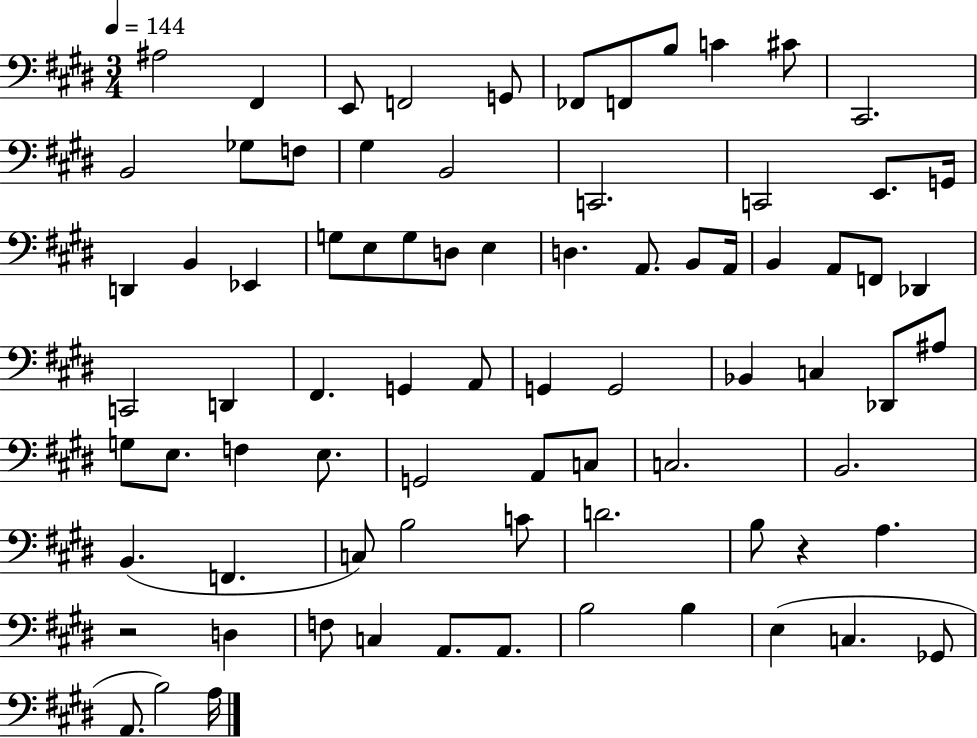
X:1
T:
M:3/4
L:1/8
Q:1/4=144
K:E clef=bass
^A,4 F,,2 | E,, =F,,4 =G,, | _F,, =F,, B, =C2 ^C | C,,6 |
B,,4 _G, =F, | G,2 B,,4 | =C,,6 | =C,,4 E,,3/2 =G,,/2 |
=D,,2 B,,2 _E,,2 | =G, E, =G, =D, E,2 | =D,3 A,,3/2 B,, A,,/2 | B,,2 A,, =F,, _D,,2 |
=C,,4 =D,,2 | F,,3 =G,,2 A,, | =G,,2 =G,,4 | _B,,2 =C,2 _D,, ^A, |
=G, E,3/2 =F,2 E,3/2 | =G,,4 A,, =C, | =C,6 | B,,6 |
(B,,3 =F,,3 | =C,) B,4 =C | =D6 | B, z2 A,3 |
z4 =D,2 | =F, =C,2 A,,3/2 A,,3/2 | B,4 B,2 | (E,2 =C,3 _G,, |
A,,3/2 B,4) A,/2 |]